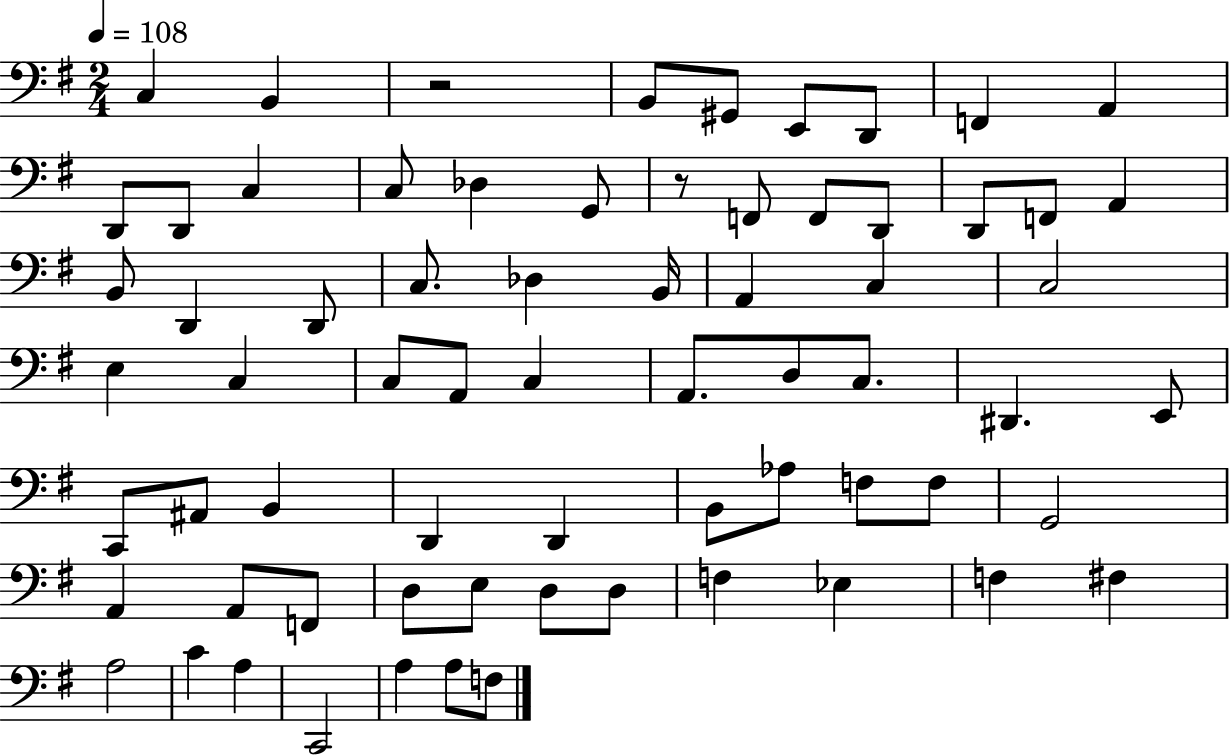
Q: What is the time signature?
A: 2/4